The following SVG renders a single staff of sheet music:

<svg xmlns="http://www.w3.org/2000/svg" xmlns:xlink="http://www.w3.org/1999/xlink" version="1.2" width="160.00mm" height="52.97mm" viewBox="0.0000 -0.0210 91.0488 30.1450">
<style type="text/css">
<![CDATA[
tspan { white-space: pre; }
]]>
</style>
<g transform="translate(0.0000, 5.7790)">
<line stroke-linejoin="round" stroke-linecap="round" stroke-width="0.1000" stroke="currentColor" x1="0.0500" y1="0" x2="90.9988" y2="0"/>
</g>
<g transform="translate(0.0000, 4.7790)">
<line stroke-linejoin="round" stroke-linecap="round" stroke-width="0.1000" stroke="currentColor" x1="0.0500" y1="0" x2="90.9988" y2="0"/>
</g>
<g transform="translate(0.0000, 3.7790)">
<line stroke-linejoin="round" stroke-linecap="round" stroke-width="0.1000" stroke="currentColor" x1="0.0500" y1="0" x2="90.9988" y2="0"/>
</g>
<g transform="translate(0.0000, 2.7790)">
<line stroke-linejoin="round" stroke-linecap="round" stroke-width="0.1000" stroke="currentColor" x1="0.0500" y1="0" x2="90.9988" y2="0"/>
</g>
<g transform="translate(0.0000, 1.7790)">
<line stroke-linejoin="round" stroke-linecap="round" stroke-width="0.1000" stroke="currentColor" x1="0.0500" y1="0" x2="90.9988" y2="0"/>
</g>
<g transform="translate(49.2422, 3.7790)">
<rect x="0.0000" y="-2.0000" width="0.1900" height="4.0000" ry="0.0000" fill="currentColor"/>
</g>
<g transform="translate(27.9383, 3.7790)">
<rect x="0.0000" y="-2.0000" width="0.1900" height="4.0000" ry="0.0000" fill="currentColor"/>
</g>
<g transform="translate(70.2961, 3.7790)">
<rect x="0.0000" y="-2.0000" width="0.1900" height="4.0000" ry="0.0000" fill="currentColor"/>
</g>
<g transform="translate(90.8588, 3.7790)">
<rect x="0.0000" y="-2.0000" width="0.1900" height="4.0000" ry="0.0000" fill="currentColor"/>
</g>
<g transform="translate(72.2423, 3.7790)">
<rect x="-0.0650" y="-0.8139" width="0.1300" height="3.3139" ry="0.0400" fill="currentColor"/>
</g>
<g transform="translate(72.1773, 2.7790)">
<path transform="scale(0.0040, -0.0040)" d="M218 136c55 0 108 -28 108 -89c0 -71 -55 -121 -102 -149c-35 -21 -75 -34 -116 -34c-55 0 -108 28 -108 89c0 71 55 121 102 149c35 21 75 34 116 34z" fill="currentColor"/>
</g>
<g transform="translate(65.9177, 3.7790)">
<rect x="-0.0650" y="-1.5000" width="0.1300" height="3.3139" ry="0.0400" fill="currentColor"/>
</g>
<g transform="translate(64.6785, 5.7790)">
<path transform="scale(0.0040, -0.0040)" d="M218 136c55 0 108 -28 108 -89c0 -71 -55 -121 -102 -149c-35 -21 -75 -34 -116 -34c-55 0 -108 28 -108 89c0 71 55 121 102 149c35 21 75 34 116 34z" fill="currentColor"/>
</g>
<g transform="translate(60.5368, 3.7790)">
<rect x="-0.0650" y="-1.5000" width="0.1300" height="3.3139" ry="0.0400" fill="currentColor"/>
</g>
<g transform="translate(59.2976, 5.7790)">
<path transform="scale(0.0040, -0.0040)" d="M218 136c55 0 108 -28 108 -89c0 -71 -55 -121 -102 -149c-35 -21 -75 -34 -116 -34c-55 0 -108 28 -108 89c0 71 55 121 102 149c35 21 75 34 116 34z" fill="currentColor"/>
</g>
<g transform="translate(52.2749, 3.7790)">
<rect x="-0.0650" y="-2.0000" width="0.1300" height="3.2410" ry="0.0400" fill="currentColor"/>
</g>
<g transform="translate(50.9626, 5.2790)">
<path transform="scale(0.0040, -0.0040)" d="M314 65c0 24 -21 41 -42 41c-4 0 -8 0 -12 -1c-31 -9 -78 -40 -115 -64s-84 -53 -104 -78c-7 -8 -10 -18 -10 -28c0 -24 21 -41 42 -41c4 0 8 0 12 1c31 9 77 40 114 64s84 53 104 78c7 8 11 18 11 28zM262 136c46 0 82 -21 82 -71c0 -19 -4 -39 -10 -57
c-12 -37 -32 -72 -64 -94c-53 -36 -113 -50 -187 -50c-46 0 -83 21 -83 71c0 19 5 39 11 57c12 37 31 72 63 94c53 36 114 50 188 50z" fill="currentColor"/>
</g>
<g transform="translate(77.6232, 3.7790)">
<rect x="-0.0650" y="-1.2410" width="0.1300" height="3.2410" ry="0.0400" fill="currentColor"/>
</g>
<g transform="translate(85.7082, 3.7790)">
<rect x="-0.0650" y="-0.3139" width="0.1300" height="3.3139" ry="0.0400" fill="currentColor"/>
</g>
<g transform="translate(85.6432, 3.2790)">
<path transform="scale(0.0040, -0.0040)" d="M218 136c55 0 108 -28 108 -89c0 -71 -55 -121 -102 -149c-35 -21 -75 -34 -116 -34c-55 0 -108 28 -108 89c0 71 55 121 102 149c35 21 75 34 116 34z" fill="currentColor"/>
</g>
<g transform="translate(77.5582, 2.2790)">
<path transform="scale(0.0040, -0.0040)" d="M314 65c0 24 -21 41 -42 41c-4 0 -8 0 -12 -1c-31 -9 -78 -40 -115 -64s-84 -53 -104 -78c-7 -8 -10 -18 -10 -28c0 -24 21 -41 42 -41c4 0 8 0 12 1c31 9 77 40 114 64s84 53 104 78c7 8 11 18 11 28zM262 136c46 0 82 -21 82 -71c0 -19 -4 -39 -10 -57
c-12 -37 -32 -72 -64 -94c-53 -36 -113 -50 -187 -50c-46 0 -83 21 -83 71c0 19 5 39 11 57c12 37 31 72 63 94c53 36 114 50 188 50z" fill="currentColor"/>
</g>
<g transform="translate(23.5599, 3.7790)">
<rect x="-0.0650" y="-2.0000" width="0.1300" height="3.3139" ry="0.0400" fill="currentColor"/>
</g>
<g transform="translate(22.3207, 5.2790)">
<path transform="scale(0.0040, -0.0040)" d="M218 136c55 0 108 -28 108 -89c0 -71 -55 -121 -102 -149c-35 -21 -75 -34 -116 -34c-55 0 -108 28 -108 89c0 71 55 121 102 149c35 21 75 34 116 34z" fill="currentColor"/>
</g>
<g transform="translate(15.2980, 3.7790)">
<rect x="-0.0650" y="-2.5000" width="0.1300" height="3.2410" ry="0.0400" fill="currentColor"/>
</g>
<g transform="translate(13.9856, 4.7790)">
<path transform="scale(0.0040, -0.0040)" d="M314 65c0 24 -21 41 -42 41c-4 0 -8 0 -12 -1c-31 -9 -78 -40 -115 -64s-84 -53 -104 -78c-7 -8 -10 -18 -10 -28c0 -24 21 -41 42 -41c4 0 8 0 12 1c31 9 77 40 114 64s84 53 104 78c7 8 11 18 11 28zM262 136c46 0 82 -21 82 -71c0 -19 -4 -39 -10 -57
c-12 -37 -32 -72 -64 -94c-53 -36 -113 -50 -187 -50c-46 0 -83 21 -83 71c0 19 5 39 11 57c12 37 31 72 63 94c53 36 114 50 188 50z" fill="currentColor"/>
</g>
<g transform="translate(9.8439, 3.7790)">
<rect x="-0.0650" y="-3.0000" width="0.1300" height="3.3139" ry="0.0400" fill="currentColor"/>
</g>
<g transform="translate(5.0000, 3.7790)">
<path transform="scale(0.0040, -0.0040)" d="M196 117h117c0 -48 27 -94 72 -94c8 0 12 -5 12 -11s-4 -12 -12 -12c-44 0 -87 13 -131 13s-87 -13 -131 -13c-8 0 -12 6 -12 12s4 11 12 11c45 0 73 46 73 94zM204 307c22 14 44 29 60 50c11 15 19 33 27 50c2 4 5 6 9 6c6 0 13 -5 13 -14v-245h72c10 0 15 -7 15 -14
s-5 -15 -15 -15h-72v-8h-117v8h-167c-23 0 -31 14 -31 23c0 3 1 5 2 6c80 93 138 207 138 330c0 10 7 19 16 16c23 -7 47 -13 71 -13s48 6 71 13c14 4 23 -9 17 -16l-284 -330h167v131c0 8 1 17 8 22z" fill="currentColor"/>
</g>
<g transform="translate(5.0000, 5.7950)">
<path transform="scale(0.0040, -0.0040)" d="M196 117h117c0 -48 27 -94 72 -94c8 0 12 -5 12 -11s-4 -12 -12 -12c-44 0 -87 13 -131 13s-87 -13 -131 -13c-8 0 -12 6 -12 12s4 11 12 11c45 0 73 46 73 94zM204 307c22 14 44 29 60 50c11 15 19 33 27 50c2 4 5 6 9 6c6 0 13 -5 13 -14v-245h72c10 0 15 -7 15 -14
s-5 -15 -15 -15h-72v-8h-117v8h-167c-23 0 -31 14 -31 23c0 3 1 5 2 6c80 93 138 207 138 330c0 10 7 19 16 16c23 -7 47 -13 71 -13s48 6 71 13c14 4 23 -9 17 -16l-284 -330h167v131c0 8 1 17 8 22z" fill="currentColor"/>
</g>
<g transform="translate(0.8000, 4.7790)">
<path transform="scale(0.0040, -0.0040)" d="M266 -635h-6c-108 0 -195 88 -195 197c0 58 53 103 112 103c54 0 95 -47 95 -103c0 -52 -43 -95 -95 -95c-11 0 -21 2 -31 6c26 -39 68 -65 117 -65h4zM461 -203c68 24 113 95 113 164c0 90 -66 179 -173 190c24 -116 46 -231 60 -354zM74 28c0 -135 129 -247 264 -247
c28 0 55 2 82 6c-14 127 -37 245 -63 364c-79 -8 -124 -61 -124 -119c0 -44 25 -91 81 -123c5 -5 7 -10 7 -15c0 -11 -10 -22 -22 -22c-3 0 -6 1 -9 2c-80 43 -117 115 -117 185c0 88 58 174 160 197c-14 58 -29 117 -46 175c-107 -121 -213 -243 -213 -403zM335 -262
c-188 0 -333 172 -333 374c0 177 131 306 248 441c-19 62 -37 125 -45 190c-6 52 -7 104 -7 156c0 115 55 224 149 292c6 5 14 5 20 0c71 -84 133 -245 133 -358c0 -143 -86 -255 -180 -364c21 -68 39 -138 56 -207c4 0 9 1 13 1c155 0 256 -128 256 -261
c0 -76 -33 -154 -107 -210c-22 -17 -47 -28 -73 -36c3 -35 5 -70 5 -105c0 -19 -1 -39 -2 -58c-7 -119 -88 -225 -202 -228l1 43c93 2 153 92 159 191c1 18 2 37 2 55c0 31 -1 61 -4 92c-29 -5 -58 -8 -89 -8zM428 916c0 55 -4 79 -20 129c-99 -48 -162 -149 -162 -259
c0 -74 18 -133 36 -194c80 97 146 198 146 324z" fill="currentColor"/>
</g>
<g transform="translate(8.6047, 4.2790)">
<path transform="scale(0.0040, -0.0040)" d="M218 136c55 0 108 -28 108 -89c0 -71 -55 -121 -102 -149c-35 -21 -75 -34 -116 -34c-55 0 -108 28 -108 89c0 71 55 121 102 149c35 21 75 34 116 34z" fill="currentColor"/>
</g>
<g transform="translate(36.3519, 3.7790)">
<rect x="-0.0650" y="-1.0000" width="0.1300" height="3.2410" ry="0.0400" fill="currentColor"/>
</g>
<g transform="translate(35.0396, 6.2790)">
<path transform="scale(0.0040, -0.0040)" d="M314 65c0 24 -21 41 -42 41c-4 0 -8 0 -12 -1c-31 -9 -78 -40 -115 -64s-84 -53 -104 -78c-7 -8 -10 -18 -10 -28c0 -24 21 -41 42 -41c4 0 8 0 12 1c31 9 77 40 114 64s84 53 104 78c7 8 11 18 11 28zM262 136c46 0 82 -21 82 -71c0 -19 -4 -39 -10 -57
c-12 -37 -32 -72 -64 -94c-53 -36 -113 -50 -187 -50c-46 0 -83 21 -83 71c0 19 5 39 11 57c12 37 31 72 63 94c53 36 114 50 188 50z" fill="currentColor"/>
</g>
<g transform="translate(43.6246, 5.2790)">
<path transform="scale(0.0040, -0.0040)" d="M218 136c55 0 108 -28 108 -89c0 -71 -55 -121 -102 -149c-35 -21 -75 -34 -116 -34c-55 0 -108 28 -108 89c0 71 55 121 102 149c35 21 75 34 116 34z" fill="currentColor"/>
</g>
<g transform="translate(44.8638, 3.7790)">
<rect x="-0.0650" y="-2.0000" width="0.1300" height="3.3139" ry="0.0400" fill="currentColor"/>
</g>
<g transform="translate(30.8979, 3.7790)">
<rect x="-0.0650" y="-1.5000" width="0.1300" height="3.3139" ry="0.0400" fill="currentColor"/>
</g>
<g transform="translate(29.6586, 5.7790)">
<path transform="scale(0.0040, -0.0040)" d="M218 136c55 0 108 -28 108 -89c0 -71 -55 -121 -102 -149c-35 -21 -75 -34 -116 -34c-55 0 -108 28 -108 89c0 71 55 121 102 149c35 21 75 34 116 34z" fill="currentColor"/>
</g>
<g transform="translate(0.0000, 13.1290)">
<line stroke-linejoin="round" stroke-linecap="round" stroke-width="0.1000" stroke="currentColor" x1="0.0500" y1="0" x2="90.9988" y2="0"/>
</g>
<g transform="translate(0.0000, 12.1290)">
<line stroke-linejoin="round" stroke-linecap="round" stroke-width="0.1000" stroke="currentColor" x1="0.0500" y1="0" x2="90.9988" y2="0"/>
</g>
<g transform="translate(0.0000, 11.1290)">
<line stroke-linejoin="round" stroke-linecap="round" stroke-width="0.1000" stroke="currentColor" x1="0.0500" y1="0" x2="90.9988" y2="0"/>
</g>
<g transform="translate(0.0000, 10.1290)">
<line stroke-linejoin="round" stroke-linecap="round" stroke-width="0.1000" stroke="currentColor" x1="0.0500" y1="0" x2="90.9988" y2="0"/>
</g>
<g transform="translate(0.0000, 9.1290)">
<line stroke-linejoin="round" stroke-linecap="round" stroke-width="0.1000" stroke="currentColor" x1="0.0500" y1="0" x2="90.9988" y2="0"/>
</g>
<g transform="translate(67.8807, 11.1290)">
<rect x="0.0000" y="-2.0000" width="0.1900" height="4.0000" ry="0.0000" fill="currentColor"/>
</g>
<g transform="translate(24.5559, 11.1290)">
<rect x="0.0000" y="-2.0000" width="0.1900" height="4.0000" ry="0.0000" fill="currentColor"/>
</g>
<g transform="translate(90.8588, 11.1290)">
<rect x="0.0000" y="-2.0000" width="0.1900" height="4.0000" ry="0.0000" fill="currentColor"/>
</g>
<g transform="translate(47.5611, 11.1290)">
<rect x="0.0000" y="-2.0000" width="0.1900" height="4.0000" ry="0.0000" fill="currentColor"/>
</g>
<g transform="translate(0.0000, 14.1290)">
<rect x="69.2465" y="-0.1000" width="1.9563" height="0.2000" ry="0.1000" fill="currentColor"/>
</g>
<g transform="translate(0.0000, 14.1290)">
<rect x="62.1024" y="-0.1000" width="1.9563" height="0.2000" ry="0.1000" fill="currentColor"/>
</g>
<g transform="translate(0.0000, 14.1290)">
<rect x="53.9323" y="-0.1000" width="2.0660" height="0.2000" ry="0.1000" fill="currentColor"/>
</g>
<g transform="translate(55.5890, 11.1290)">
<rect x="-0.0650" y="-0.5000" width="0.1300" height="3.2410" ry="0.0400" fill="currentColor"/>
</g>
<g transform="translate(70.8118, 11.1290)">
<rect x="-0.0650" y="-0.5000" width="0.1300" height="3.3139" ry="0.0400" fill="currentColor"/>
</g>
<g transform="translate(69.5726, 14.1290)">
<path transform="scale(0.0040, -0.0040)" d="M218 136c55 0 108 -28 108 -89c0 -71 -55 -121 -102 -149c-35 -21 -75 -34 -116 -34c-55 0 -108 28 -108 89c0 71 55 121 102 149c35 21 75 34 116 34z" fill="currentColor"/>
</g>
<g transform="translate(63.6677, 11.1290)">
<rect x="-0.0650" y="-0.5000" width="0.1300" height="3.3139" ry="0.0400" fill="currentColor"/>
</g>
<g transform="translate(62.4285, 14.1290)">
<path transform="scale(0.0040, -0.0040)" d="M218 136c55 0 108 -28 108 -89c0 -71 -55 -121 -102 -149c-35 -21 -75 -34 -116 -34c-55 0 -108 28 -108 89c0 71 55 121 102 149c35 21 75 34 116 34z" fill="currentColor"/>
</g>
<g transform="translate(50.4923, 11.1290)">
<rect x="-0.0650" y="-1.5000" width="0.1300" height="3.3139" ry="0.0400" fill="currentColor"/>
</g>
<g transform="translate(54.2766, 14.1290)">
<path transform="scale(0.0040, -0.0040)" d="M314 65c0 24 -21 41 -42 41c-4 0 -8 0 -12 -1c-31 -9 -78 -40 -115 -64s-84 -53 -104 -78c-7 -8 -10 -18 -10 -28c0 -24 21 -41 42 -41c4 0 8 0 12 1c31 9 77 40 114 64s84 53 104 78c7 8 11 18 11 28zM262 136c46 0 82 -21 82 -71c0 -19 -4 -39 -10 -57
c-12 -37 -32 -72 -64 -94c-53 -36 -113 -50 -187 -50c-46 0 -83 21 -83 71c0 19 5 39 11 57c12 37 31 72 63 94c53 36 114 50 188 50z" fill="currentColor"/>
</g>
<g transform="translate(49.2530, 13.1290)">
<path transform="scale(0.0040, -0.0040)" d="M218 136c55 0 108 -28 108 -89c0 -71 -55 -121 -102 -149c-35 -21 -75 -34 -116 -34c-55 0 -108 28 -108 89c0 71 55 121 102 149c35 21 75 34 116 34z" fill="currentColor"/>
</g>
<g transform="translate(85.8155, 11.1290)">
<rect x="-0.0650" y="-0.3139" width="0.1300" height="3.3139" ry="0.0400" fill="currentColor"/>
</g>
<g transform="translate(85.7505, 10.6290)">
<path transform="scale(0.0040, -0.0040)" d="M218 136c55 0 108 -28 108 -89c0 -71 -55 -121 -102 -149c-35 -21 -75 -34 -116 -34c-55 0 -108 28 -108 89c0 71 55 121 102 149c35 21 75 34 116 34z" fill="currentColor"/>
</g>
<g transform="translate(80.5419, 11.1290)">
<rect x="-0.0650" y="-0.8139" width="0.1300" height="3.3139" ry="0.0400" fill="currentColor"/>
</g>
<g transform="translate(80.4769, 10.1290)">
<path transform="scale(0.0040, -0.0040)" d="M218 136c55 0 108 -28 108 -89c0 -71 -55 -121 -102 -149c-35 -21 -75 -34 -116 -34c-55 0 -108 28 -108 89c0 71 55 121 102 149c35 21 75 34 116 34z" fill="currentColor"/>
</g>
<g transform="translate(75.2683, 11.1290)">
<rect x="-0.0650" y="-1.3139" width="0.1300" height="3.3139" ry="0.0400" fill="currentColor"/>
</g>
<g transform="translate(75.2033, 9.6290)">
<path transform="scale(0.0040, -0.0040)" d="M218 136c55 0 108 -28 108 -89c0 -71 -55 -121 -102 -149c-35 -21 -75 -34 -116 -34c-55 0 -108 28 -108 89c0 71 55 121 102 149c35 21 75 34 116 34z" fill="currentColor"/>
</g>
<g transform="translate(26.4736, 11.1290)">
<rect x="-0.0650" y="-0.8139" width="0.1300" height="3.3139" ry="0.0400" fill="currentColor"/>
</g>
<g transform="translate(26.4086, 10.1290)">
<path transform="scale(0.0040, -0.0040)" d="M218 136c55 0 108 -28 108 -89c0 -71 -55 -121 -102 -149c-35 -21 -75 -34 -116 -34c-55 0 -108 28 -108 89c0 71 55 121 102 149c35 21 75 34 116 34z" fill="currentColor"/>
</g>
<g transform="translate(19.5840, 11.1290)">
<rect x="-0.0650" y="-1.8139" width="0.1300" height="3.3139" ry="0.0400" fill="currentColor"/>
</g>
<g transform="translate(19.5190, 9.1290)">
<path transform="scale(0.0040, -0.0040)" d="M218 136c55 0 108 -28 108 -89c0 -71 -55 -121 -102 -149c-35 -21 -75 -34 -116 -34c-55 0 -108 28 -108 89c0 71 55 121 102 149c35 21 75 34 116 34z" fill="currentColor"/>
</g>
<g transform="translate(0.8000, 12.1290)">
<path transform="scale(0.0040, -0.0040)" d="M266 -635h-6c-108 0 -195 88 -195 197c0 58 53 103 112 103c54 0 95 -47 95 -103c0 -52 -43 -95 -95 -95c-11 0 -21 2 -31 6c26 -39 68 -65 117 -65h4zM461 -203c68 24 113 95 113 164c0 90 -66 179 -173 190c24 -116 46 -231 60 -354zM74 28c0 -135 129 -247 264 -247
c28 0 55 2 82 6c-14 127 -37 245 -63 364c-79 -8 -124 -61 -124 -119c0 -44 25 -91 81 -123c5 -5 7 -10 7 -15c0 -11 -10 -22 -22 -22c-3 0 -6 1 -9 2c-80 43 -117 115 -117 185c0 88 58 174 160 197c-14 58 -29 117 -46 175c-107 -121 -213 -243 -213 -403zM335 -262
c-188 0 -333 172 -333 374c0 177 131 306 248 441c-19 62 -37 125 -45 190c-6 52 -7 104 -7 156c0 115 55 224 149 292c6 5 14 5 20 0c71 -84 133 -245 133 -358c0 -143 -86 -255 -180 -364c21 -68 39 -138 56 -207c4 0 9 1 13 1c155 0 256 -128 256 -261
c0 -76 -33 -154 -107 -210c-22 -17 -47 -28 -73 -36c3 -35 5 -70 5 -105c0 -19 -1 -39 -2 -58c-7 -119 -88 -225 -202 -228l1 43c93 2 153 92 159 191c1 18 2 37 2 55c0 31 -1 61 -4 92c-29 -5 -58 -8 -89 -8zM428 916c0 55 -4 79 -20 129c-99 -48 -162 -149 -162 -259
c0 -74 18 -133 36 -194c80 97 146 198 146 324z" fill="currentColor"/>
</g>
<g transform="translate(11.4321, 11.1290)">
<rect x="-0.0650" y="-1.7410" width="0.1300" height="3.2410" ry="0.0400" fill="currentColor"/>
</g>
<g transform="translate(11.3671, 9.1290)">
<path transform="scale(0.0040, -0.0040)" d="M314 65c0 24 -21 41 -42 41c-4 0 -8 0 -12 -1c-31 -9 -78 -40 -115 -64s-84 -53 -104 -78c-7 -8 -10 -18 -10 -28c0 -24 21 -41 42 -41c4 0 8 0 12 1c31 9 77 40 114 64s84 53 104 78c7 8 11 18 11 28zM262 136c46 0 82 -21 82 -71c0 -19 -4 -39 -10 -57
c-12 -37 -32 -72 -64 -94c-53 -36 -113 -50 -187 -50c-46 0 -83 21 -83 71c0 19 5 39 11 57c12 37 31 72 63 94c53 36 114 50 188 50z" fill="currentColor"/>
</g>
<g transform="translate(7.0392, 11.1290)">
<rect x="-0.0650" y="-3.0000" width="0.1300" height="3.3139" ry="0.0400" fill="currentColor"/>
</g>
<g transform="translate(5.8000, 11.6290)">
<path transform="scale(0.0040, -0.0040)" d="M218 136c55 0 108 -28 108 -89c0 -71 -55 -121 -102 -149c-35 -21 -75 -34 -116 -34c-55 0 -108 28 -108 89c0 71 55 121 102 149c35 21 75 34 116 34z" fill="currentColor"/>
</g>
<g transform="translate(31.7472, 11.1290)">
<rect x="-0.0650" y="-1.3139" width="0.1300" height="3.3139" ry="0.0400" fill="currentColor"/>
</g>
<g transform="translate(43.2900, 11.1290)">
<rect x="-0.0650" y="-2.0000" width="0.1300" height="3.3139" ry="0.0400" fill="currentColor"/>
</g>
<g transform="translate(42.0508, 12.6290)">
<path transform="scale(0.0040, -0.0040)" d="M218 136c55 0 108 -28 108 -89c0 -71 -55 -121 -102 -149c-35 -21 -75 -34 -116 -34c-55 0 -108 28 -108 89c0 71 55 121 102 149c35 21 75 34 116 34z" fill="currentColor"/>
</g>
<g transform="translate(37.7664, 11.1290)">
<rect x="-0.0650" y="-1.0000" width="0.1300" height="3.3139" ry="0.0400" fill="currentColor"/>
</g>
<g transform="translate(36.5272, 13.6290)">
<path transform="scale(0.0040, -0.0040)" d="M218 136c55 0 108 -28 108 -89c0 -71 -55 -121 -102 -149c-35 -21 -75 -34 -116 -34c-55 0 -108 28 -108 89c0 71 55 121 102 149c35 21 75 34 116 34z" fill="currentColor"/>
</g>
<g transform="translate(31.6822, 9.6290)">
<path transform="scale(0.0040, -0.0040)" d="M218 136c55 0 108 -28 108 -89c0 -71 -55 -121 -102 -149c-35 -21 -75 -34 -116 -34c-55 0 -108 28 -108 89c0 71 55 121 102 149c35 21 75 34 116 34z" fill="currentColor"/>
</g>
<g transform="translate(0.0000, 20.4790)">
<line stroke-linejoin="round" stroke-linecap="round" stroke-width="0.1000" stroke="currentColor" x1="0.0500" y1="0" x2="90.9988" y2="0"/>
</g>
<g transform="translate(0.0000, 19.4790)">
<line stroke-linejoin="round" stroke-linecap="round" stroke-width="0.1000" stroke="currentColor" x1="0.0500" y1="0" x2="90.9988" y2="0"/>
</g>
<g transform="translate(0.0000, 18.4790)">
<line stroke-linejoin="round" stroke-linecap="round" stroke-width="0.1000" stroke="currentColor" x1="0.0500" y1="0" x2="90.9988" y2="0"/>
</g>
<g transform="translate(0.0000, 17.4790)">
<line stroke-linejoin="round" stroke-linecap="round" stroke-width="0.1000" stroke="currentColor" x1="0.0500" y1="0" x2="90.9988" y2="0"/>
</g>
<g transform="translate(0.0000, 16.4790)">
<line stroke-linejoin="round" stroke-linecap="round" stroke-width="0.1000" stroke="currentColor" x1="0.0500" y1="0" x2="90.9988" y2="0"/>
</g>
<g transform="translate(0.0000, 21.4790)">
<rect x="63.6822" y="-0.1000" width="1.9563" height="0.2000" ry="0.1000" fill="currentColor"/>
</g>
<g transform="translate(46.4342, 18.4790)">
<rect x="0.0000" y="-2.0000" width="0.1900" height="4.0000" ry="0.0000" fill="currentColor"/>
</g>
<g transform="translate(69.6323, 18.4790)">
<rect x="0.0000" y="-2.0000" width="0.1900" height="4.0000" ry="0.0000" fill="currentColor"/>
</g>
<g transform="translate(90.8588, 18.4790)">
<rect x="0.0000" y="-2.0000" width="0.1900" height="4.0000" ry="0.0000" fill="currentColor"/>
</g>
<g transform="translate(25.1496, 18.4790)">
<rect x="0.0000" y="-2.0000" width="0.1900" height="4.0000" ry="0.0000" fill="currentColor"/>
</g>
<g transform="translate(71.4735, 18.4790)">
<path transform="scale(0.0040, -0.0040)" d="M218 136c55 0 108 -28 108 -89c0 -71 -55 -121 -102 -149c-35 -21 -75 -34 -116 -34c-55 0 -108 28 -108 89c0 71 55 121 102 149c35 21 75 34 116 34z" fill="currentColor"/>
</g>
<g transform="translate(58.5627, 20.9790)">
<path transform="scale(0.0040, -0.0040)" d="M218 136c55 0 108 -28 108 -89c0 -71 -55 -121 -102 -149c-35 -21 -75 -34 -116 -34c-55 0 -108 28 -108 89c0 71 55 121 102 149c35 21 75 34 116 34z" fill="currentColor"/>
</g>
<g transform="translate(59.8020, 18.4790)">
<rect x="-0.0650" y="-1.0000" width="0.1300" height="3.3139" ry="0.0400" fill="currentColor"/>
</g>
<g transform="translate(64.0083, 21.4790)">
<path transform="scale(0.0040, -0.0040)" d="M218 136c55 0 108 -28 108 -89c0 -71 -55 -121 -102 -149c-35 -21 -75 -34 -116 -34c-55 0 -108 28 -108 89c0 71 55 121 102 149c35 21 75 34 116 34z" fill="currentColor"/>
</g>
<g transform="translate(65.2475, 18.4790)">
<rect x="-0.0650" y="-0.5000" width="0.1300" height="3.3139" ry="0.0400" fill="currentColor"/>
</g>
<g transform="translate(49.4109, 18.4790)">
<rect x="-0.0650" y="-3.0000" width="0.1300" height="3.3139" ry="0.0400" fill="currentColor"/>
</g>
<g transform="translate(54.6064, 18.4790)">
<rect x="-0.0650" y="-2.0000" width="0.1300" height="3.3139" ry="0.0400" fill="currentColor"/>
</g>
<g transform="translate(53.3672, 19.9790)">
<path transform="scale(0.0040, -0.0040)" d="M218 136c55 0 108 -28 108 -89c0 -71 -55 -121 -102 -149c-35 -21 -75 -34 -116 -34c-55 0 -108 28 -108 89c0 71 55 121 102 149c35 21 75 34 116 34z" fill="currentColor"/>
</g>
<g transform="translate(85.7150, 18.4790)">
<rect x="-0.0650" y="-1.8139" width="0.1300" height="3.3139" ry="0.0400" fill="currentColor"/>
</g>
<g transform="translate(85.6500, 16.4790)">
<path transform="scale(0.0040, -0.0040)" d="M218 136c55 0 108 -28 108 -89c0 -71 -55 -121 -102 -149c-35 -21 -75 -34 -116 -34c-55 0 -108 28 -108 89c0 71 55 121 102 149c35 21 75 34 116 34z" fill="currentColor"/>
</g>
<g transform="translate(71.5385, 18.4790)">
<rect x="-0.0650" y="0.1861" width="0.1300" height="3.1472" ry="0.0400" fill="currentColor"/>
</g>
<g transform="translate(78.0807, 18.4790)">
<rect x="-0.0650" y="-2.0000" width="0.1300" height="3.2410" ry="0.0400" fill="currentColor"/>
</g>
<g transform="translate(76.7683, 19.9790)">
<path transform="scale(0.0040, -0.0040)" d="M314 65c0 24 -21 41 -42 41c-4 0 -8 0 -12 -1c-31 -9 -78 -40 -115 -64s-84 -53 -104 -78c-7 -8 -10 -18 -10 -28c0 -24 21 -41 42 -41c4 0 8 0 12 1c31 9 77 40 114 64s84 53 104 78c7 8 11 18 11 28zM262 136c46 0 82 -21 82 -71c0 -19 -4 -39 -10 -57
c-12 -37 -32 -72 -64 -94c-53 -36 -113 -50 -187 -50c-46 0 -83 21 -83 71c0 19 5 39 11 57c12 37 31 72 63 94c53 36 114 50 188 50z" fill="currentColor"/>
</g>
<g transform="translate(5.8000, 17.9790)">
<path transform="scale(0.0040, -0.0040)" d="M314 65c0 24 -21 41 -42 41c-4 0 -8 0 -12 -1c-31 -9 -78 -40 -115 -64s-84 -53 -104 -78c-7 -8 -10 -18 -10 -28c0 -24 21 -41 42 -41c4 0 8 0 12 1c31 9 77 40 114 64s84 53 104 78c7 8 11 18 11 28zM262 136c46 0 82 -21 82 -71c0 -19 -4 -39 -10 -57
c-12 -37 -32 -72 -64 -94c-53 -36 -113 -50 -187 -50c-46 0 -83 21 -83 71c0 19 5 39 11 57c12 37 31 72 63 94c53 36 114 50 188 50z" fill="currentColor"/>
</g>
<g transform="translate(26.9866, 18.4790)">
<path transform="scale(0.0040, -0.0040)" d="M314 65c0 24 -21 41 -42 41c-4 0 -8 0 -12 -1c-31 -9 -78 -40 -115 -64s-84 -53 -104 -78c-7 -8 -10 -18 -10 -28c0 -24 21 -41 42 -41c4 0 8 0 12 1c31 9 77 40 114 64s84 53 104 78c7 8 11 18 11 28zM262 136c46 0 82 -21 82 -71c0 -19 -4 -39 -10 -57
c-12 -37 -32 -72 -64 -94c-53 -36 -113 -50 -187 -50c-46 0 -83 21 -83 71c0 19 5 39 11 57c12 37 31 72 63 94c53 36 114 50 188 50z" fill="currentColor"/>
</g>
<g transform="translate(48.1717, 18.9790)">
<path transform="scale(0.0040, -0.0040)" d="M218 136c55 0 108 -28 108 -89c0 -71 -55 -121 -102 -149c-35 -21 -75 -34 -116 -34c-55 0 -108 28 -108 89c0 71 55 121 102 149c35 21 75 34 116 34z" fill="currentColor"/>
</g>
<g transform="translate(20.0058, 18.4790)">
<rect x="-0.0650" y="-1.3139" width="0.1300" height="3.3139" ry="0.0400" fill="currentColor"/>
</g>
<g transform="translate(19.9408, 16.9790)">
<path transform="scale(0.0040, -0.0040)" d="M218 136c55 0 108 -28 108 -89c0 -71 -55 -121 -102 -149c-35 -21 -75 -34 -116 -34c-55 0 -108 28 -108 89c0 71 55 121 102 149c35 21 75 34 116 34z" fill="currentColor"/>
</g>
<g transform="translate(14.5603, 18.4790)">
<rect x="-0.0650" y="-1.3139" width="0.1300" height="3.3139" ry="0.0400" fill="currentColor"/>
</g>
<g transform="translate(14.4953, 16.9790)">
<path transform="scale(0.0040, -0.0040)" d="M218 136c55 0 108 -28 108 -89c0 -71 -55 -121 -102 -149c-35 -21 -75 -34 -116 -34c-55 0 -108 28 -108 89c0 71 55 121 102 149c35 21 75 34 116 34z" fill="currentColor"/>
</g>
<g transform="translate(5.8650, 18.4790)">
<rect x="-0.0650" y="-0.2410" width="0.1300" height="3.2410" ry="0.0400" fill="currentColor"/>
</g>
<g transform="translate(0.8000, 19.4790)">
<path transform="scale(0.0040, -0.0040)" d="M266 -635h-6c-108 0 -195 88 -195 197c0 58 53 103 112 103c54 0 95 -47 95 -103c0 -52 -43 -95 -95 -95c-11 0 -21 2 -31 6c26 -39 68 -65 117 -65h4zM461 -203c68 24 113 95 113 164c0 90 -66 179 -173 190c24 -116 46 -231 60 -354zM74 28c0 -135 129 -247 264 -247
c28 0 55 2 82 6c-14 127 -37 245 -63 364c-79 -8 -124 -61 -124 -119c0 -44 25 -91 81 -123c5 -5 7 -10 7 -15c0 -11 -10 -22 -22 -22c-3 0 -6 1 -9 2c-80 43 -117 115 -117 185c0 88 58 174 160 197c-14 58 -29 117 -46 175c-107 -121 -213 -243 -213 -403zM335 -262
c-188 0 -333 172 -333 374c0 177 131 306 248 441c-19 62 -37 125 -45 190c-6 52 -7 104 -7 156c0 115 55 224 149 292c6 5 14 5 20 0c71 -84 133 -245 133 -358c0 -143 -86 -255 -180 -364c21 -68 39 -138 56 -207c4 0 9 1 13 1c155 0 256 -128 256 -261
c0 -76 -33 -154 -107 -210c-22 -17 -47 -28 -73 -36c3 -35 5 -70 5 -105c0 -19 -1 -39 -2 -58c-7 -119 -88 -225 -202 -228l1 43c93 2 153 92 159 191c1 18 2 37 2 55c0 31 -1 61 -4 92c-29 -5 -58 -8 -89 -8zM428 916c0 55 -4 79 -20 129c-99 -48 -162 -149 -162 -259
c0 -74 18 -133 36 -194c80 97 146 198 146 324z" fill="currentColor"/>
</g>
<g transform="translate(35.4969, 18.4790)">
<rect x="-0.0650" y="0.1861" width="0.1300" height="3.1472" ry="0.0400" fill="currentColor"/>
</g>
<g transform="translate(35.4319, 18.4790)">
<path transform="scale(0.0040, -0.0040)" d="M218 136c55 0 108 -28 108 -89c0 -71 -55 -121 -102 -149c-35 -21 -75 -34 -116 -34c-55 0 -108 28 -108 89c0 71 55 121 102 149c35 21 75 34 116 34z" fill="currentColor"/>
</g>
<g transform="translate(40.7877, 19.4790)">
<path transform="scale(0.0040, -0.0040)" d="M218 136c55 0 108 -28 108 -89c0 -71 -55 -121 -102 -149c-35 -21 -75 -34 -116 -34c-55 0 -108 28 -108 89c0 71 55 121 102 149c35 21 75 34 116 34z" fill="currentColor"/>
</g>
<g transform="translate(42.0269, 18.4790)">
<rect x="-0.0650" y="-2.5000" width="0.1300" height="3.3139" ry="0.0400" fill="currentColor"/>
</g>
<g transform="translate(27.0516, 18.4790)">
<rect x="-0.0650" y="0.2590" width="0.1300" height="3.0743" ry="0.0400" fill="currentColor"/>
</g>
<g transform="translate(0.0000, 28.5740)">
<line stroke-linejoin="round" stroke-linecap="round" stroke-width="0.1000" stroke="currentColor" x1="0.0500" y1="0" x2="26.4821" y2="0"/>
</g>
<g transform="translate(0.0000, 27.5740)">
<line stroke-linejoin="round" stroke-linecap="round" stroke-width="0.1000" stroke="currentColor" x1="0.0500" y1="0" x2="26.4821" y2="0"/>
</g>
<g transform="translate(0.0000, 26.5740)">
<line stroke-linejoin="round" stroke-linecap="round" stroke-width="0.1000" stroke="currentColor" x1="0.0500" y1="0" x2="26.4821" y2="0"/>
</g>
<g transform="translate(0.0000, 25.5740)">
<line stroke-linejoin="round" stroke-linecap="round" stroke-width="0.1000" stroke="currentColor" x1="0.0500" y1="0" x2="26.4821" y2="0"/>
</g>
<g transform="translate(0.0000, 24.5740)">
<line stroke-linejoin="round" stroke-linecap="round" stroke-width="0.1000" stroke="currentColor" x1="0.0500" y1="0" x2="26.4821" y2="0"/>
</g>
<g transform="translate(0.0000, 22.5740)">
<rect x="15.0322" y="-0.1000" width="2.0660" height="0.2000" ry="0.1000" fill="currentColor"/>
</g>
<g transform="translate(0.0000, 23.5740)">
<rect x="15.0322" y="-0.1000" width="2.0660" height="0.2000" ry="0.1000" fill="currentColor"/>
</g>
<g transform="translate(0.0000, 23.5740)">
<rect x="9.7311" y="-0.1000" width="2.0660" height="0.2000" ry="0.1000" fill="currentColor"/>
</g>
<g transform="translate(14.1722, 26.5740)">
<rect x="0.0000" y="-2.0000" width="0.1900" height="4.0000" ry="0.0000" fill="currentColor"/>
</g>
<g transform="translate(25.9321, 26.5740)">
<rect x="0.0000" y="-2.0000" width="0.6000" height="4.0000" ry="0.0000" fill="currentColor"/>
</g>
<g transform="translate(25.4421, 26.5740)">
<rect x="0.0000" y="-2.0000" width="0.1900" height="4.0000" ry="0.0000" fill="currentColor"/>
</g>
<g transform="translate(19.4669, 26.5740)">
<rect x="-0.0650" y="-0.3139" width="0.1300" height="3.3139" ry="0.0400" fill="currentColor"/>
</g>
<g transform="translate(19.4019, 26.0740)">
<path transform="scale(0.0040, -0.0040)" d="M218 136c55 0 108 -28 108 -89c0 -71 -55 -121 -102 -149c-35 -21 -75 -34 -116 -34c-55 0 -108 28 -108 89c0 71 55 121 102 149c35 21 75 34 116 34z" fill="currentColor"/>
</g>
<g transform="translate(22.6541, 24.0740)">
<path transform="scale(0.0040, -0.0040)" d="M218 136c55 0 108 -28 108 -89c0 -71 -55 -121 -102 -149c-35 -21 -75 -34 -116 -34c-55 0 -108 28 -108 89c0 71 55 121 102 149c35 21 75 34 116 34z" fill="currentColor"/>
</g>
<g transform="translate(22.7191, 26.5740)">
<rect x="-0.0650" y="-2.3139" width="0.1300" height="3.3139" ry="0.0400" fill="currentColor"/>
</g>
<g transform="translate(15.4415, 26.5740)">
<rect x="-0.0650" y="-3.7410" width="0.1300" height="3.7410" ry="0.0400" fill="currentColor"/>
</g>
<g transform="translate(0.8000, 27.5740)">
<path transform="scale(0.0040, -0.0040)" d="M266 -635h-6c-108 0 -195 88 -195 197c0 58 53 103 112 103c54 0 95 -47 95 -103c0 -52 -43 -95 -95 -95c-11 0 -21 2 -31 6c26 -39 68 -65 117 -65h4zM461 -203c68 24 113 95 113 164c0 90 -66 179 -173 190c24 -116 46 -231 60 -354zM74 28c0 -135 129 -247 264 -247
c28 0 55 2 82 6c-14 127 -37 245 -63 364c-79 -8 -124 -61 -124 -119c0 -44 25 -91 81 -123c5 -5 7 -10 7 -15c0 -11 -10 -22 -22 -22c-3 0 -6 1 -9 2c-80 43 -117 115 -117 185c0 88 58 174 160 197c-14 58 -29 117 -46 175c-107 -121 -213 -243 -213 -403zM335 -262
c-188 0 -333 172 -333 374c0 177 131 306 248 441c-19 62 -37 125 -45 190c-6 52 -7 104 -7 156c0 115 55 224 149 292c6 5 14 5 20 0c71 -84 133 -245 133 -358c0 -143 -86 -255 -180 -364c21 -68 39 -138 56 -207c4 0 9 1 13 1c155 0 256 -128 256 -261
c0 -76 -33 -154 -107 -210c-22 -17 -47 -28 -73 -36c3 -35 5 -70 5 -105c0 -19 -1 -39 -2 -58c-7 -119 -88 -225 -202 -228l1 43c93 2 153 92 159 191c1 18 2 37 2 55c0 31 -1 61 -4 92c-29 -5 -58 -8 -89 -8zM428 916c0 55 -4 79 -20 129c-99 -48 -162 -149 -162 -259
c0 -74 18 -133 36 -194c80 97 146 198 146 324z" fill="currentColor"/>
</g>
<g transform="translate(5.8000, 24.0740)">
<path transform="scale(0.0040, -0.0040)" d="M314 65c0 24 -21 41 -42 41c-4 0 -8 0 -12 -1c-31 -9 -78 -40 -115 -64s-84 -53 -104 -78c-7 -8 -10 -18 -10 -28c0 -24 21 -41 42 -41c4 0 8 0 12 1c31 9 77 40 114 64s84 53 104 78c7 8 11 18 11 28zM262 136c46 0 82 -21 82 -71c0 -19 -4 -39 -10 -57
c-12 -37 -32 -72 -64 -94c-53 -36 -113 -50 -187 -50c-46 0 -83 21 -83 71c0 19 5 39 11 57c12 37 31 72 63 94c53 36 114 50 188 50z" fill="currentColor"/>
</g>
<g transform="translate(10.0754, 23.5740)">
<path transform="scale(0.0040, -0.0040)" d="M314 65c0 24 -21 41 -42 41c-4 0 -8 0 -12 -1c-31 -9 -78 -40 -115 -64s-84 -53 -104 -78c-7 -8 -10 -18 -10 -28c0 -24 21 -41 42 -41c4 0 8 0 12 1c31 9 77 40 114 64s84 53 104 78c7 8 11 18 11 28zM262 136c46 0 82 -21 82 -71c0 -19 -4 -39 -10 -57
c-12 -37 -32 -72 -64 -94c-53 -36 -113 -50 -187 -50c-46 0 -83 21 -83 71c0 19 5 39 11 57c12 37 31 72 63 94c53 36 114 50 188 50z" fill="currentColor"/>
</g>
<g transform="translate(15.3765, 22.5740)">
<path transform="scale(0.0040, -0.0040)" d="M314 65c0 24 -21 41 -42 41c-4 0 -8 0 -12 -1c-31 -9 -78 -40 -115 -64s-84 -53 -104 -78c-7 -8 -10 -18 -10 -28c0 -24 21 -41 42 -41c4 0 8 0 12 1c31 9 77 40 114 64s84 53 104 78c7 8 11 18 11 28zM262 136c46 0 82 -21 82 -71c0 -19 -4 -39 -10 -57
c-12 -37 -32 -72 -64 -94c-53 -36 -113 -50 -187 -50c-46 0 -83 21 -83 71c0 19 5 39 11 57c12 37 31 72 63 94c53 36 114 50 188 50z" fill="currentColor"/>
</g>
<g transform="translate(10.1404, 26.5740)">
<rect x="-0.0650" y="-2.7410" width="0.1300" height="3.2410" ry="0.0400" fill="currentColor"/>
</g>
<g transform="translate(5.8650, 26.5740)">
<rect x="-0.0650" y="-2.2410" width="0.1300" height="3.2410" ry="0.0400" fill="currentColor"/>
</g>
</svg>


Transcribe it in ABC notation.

X:1
T:
M:4/4
L:1/8
K:C
A2 G4 F2 | E2 D4 F2 | F4 E2 E2 | d2 e4 c2 |
A2 f4 f2 | d2 e2 D2 F2 | E2 C4 C2 | C2 e2 d2 c2 |
c4 e2 e2 | B4 B2 G2 | A2 F2 D2 C2 | B2 F4 f2 |
g4 a4 | c'4 c2 g2 |]